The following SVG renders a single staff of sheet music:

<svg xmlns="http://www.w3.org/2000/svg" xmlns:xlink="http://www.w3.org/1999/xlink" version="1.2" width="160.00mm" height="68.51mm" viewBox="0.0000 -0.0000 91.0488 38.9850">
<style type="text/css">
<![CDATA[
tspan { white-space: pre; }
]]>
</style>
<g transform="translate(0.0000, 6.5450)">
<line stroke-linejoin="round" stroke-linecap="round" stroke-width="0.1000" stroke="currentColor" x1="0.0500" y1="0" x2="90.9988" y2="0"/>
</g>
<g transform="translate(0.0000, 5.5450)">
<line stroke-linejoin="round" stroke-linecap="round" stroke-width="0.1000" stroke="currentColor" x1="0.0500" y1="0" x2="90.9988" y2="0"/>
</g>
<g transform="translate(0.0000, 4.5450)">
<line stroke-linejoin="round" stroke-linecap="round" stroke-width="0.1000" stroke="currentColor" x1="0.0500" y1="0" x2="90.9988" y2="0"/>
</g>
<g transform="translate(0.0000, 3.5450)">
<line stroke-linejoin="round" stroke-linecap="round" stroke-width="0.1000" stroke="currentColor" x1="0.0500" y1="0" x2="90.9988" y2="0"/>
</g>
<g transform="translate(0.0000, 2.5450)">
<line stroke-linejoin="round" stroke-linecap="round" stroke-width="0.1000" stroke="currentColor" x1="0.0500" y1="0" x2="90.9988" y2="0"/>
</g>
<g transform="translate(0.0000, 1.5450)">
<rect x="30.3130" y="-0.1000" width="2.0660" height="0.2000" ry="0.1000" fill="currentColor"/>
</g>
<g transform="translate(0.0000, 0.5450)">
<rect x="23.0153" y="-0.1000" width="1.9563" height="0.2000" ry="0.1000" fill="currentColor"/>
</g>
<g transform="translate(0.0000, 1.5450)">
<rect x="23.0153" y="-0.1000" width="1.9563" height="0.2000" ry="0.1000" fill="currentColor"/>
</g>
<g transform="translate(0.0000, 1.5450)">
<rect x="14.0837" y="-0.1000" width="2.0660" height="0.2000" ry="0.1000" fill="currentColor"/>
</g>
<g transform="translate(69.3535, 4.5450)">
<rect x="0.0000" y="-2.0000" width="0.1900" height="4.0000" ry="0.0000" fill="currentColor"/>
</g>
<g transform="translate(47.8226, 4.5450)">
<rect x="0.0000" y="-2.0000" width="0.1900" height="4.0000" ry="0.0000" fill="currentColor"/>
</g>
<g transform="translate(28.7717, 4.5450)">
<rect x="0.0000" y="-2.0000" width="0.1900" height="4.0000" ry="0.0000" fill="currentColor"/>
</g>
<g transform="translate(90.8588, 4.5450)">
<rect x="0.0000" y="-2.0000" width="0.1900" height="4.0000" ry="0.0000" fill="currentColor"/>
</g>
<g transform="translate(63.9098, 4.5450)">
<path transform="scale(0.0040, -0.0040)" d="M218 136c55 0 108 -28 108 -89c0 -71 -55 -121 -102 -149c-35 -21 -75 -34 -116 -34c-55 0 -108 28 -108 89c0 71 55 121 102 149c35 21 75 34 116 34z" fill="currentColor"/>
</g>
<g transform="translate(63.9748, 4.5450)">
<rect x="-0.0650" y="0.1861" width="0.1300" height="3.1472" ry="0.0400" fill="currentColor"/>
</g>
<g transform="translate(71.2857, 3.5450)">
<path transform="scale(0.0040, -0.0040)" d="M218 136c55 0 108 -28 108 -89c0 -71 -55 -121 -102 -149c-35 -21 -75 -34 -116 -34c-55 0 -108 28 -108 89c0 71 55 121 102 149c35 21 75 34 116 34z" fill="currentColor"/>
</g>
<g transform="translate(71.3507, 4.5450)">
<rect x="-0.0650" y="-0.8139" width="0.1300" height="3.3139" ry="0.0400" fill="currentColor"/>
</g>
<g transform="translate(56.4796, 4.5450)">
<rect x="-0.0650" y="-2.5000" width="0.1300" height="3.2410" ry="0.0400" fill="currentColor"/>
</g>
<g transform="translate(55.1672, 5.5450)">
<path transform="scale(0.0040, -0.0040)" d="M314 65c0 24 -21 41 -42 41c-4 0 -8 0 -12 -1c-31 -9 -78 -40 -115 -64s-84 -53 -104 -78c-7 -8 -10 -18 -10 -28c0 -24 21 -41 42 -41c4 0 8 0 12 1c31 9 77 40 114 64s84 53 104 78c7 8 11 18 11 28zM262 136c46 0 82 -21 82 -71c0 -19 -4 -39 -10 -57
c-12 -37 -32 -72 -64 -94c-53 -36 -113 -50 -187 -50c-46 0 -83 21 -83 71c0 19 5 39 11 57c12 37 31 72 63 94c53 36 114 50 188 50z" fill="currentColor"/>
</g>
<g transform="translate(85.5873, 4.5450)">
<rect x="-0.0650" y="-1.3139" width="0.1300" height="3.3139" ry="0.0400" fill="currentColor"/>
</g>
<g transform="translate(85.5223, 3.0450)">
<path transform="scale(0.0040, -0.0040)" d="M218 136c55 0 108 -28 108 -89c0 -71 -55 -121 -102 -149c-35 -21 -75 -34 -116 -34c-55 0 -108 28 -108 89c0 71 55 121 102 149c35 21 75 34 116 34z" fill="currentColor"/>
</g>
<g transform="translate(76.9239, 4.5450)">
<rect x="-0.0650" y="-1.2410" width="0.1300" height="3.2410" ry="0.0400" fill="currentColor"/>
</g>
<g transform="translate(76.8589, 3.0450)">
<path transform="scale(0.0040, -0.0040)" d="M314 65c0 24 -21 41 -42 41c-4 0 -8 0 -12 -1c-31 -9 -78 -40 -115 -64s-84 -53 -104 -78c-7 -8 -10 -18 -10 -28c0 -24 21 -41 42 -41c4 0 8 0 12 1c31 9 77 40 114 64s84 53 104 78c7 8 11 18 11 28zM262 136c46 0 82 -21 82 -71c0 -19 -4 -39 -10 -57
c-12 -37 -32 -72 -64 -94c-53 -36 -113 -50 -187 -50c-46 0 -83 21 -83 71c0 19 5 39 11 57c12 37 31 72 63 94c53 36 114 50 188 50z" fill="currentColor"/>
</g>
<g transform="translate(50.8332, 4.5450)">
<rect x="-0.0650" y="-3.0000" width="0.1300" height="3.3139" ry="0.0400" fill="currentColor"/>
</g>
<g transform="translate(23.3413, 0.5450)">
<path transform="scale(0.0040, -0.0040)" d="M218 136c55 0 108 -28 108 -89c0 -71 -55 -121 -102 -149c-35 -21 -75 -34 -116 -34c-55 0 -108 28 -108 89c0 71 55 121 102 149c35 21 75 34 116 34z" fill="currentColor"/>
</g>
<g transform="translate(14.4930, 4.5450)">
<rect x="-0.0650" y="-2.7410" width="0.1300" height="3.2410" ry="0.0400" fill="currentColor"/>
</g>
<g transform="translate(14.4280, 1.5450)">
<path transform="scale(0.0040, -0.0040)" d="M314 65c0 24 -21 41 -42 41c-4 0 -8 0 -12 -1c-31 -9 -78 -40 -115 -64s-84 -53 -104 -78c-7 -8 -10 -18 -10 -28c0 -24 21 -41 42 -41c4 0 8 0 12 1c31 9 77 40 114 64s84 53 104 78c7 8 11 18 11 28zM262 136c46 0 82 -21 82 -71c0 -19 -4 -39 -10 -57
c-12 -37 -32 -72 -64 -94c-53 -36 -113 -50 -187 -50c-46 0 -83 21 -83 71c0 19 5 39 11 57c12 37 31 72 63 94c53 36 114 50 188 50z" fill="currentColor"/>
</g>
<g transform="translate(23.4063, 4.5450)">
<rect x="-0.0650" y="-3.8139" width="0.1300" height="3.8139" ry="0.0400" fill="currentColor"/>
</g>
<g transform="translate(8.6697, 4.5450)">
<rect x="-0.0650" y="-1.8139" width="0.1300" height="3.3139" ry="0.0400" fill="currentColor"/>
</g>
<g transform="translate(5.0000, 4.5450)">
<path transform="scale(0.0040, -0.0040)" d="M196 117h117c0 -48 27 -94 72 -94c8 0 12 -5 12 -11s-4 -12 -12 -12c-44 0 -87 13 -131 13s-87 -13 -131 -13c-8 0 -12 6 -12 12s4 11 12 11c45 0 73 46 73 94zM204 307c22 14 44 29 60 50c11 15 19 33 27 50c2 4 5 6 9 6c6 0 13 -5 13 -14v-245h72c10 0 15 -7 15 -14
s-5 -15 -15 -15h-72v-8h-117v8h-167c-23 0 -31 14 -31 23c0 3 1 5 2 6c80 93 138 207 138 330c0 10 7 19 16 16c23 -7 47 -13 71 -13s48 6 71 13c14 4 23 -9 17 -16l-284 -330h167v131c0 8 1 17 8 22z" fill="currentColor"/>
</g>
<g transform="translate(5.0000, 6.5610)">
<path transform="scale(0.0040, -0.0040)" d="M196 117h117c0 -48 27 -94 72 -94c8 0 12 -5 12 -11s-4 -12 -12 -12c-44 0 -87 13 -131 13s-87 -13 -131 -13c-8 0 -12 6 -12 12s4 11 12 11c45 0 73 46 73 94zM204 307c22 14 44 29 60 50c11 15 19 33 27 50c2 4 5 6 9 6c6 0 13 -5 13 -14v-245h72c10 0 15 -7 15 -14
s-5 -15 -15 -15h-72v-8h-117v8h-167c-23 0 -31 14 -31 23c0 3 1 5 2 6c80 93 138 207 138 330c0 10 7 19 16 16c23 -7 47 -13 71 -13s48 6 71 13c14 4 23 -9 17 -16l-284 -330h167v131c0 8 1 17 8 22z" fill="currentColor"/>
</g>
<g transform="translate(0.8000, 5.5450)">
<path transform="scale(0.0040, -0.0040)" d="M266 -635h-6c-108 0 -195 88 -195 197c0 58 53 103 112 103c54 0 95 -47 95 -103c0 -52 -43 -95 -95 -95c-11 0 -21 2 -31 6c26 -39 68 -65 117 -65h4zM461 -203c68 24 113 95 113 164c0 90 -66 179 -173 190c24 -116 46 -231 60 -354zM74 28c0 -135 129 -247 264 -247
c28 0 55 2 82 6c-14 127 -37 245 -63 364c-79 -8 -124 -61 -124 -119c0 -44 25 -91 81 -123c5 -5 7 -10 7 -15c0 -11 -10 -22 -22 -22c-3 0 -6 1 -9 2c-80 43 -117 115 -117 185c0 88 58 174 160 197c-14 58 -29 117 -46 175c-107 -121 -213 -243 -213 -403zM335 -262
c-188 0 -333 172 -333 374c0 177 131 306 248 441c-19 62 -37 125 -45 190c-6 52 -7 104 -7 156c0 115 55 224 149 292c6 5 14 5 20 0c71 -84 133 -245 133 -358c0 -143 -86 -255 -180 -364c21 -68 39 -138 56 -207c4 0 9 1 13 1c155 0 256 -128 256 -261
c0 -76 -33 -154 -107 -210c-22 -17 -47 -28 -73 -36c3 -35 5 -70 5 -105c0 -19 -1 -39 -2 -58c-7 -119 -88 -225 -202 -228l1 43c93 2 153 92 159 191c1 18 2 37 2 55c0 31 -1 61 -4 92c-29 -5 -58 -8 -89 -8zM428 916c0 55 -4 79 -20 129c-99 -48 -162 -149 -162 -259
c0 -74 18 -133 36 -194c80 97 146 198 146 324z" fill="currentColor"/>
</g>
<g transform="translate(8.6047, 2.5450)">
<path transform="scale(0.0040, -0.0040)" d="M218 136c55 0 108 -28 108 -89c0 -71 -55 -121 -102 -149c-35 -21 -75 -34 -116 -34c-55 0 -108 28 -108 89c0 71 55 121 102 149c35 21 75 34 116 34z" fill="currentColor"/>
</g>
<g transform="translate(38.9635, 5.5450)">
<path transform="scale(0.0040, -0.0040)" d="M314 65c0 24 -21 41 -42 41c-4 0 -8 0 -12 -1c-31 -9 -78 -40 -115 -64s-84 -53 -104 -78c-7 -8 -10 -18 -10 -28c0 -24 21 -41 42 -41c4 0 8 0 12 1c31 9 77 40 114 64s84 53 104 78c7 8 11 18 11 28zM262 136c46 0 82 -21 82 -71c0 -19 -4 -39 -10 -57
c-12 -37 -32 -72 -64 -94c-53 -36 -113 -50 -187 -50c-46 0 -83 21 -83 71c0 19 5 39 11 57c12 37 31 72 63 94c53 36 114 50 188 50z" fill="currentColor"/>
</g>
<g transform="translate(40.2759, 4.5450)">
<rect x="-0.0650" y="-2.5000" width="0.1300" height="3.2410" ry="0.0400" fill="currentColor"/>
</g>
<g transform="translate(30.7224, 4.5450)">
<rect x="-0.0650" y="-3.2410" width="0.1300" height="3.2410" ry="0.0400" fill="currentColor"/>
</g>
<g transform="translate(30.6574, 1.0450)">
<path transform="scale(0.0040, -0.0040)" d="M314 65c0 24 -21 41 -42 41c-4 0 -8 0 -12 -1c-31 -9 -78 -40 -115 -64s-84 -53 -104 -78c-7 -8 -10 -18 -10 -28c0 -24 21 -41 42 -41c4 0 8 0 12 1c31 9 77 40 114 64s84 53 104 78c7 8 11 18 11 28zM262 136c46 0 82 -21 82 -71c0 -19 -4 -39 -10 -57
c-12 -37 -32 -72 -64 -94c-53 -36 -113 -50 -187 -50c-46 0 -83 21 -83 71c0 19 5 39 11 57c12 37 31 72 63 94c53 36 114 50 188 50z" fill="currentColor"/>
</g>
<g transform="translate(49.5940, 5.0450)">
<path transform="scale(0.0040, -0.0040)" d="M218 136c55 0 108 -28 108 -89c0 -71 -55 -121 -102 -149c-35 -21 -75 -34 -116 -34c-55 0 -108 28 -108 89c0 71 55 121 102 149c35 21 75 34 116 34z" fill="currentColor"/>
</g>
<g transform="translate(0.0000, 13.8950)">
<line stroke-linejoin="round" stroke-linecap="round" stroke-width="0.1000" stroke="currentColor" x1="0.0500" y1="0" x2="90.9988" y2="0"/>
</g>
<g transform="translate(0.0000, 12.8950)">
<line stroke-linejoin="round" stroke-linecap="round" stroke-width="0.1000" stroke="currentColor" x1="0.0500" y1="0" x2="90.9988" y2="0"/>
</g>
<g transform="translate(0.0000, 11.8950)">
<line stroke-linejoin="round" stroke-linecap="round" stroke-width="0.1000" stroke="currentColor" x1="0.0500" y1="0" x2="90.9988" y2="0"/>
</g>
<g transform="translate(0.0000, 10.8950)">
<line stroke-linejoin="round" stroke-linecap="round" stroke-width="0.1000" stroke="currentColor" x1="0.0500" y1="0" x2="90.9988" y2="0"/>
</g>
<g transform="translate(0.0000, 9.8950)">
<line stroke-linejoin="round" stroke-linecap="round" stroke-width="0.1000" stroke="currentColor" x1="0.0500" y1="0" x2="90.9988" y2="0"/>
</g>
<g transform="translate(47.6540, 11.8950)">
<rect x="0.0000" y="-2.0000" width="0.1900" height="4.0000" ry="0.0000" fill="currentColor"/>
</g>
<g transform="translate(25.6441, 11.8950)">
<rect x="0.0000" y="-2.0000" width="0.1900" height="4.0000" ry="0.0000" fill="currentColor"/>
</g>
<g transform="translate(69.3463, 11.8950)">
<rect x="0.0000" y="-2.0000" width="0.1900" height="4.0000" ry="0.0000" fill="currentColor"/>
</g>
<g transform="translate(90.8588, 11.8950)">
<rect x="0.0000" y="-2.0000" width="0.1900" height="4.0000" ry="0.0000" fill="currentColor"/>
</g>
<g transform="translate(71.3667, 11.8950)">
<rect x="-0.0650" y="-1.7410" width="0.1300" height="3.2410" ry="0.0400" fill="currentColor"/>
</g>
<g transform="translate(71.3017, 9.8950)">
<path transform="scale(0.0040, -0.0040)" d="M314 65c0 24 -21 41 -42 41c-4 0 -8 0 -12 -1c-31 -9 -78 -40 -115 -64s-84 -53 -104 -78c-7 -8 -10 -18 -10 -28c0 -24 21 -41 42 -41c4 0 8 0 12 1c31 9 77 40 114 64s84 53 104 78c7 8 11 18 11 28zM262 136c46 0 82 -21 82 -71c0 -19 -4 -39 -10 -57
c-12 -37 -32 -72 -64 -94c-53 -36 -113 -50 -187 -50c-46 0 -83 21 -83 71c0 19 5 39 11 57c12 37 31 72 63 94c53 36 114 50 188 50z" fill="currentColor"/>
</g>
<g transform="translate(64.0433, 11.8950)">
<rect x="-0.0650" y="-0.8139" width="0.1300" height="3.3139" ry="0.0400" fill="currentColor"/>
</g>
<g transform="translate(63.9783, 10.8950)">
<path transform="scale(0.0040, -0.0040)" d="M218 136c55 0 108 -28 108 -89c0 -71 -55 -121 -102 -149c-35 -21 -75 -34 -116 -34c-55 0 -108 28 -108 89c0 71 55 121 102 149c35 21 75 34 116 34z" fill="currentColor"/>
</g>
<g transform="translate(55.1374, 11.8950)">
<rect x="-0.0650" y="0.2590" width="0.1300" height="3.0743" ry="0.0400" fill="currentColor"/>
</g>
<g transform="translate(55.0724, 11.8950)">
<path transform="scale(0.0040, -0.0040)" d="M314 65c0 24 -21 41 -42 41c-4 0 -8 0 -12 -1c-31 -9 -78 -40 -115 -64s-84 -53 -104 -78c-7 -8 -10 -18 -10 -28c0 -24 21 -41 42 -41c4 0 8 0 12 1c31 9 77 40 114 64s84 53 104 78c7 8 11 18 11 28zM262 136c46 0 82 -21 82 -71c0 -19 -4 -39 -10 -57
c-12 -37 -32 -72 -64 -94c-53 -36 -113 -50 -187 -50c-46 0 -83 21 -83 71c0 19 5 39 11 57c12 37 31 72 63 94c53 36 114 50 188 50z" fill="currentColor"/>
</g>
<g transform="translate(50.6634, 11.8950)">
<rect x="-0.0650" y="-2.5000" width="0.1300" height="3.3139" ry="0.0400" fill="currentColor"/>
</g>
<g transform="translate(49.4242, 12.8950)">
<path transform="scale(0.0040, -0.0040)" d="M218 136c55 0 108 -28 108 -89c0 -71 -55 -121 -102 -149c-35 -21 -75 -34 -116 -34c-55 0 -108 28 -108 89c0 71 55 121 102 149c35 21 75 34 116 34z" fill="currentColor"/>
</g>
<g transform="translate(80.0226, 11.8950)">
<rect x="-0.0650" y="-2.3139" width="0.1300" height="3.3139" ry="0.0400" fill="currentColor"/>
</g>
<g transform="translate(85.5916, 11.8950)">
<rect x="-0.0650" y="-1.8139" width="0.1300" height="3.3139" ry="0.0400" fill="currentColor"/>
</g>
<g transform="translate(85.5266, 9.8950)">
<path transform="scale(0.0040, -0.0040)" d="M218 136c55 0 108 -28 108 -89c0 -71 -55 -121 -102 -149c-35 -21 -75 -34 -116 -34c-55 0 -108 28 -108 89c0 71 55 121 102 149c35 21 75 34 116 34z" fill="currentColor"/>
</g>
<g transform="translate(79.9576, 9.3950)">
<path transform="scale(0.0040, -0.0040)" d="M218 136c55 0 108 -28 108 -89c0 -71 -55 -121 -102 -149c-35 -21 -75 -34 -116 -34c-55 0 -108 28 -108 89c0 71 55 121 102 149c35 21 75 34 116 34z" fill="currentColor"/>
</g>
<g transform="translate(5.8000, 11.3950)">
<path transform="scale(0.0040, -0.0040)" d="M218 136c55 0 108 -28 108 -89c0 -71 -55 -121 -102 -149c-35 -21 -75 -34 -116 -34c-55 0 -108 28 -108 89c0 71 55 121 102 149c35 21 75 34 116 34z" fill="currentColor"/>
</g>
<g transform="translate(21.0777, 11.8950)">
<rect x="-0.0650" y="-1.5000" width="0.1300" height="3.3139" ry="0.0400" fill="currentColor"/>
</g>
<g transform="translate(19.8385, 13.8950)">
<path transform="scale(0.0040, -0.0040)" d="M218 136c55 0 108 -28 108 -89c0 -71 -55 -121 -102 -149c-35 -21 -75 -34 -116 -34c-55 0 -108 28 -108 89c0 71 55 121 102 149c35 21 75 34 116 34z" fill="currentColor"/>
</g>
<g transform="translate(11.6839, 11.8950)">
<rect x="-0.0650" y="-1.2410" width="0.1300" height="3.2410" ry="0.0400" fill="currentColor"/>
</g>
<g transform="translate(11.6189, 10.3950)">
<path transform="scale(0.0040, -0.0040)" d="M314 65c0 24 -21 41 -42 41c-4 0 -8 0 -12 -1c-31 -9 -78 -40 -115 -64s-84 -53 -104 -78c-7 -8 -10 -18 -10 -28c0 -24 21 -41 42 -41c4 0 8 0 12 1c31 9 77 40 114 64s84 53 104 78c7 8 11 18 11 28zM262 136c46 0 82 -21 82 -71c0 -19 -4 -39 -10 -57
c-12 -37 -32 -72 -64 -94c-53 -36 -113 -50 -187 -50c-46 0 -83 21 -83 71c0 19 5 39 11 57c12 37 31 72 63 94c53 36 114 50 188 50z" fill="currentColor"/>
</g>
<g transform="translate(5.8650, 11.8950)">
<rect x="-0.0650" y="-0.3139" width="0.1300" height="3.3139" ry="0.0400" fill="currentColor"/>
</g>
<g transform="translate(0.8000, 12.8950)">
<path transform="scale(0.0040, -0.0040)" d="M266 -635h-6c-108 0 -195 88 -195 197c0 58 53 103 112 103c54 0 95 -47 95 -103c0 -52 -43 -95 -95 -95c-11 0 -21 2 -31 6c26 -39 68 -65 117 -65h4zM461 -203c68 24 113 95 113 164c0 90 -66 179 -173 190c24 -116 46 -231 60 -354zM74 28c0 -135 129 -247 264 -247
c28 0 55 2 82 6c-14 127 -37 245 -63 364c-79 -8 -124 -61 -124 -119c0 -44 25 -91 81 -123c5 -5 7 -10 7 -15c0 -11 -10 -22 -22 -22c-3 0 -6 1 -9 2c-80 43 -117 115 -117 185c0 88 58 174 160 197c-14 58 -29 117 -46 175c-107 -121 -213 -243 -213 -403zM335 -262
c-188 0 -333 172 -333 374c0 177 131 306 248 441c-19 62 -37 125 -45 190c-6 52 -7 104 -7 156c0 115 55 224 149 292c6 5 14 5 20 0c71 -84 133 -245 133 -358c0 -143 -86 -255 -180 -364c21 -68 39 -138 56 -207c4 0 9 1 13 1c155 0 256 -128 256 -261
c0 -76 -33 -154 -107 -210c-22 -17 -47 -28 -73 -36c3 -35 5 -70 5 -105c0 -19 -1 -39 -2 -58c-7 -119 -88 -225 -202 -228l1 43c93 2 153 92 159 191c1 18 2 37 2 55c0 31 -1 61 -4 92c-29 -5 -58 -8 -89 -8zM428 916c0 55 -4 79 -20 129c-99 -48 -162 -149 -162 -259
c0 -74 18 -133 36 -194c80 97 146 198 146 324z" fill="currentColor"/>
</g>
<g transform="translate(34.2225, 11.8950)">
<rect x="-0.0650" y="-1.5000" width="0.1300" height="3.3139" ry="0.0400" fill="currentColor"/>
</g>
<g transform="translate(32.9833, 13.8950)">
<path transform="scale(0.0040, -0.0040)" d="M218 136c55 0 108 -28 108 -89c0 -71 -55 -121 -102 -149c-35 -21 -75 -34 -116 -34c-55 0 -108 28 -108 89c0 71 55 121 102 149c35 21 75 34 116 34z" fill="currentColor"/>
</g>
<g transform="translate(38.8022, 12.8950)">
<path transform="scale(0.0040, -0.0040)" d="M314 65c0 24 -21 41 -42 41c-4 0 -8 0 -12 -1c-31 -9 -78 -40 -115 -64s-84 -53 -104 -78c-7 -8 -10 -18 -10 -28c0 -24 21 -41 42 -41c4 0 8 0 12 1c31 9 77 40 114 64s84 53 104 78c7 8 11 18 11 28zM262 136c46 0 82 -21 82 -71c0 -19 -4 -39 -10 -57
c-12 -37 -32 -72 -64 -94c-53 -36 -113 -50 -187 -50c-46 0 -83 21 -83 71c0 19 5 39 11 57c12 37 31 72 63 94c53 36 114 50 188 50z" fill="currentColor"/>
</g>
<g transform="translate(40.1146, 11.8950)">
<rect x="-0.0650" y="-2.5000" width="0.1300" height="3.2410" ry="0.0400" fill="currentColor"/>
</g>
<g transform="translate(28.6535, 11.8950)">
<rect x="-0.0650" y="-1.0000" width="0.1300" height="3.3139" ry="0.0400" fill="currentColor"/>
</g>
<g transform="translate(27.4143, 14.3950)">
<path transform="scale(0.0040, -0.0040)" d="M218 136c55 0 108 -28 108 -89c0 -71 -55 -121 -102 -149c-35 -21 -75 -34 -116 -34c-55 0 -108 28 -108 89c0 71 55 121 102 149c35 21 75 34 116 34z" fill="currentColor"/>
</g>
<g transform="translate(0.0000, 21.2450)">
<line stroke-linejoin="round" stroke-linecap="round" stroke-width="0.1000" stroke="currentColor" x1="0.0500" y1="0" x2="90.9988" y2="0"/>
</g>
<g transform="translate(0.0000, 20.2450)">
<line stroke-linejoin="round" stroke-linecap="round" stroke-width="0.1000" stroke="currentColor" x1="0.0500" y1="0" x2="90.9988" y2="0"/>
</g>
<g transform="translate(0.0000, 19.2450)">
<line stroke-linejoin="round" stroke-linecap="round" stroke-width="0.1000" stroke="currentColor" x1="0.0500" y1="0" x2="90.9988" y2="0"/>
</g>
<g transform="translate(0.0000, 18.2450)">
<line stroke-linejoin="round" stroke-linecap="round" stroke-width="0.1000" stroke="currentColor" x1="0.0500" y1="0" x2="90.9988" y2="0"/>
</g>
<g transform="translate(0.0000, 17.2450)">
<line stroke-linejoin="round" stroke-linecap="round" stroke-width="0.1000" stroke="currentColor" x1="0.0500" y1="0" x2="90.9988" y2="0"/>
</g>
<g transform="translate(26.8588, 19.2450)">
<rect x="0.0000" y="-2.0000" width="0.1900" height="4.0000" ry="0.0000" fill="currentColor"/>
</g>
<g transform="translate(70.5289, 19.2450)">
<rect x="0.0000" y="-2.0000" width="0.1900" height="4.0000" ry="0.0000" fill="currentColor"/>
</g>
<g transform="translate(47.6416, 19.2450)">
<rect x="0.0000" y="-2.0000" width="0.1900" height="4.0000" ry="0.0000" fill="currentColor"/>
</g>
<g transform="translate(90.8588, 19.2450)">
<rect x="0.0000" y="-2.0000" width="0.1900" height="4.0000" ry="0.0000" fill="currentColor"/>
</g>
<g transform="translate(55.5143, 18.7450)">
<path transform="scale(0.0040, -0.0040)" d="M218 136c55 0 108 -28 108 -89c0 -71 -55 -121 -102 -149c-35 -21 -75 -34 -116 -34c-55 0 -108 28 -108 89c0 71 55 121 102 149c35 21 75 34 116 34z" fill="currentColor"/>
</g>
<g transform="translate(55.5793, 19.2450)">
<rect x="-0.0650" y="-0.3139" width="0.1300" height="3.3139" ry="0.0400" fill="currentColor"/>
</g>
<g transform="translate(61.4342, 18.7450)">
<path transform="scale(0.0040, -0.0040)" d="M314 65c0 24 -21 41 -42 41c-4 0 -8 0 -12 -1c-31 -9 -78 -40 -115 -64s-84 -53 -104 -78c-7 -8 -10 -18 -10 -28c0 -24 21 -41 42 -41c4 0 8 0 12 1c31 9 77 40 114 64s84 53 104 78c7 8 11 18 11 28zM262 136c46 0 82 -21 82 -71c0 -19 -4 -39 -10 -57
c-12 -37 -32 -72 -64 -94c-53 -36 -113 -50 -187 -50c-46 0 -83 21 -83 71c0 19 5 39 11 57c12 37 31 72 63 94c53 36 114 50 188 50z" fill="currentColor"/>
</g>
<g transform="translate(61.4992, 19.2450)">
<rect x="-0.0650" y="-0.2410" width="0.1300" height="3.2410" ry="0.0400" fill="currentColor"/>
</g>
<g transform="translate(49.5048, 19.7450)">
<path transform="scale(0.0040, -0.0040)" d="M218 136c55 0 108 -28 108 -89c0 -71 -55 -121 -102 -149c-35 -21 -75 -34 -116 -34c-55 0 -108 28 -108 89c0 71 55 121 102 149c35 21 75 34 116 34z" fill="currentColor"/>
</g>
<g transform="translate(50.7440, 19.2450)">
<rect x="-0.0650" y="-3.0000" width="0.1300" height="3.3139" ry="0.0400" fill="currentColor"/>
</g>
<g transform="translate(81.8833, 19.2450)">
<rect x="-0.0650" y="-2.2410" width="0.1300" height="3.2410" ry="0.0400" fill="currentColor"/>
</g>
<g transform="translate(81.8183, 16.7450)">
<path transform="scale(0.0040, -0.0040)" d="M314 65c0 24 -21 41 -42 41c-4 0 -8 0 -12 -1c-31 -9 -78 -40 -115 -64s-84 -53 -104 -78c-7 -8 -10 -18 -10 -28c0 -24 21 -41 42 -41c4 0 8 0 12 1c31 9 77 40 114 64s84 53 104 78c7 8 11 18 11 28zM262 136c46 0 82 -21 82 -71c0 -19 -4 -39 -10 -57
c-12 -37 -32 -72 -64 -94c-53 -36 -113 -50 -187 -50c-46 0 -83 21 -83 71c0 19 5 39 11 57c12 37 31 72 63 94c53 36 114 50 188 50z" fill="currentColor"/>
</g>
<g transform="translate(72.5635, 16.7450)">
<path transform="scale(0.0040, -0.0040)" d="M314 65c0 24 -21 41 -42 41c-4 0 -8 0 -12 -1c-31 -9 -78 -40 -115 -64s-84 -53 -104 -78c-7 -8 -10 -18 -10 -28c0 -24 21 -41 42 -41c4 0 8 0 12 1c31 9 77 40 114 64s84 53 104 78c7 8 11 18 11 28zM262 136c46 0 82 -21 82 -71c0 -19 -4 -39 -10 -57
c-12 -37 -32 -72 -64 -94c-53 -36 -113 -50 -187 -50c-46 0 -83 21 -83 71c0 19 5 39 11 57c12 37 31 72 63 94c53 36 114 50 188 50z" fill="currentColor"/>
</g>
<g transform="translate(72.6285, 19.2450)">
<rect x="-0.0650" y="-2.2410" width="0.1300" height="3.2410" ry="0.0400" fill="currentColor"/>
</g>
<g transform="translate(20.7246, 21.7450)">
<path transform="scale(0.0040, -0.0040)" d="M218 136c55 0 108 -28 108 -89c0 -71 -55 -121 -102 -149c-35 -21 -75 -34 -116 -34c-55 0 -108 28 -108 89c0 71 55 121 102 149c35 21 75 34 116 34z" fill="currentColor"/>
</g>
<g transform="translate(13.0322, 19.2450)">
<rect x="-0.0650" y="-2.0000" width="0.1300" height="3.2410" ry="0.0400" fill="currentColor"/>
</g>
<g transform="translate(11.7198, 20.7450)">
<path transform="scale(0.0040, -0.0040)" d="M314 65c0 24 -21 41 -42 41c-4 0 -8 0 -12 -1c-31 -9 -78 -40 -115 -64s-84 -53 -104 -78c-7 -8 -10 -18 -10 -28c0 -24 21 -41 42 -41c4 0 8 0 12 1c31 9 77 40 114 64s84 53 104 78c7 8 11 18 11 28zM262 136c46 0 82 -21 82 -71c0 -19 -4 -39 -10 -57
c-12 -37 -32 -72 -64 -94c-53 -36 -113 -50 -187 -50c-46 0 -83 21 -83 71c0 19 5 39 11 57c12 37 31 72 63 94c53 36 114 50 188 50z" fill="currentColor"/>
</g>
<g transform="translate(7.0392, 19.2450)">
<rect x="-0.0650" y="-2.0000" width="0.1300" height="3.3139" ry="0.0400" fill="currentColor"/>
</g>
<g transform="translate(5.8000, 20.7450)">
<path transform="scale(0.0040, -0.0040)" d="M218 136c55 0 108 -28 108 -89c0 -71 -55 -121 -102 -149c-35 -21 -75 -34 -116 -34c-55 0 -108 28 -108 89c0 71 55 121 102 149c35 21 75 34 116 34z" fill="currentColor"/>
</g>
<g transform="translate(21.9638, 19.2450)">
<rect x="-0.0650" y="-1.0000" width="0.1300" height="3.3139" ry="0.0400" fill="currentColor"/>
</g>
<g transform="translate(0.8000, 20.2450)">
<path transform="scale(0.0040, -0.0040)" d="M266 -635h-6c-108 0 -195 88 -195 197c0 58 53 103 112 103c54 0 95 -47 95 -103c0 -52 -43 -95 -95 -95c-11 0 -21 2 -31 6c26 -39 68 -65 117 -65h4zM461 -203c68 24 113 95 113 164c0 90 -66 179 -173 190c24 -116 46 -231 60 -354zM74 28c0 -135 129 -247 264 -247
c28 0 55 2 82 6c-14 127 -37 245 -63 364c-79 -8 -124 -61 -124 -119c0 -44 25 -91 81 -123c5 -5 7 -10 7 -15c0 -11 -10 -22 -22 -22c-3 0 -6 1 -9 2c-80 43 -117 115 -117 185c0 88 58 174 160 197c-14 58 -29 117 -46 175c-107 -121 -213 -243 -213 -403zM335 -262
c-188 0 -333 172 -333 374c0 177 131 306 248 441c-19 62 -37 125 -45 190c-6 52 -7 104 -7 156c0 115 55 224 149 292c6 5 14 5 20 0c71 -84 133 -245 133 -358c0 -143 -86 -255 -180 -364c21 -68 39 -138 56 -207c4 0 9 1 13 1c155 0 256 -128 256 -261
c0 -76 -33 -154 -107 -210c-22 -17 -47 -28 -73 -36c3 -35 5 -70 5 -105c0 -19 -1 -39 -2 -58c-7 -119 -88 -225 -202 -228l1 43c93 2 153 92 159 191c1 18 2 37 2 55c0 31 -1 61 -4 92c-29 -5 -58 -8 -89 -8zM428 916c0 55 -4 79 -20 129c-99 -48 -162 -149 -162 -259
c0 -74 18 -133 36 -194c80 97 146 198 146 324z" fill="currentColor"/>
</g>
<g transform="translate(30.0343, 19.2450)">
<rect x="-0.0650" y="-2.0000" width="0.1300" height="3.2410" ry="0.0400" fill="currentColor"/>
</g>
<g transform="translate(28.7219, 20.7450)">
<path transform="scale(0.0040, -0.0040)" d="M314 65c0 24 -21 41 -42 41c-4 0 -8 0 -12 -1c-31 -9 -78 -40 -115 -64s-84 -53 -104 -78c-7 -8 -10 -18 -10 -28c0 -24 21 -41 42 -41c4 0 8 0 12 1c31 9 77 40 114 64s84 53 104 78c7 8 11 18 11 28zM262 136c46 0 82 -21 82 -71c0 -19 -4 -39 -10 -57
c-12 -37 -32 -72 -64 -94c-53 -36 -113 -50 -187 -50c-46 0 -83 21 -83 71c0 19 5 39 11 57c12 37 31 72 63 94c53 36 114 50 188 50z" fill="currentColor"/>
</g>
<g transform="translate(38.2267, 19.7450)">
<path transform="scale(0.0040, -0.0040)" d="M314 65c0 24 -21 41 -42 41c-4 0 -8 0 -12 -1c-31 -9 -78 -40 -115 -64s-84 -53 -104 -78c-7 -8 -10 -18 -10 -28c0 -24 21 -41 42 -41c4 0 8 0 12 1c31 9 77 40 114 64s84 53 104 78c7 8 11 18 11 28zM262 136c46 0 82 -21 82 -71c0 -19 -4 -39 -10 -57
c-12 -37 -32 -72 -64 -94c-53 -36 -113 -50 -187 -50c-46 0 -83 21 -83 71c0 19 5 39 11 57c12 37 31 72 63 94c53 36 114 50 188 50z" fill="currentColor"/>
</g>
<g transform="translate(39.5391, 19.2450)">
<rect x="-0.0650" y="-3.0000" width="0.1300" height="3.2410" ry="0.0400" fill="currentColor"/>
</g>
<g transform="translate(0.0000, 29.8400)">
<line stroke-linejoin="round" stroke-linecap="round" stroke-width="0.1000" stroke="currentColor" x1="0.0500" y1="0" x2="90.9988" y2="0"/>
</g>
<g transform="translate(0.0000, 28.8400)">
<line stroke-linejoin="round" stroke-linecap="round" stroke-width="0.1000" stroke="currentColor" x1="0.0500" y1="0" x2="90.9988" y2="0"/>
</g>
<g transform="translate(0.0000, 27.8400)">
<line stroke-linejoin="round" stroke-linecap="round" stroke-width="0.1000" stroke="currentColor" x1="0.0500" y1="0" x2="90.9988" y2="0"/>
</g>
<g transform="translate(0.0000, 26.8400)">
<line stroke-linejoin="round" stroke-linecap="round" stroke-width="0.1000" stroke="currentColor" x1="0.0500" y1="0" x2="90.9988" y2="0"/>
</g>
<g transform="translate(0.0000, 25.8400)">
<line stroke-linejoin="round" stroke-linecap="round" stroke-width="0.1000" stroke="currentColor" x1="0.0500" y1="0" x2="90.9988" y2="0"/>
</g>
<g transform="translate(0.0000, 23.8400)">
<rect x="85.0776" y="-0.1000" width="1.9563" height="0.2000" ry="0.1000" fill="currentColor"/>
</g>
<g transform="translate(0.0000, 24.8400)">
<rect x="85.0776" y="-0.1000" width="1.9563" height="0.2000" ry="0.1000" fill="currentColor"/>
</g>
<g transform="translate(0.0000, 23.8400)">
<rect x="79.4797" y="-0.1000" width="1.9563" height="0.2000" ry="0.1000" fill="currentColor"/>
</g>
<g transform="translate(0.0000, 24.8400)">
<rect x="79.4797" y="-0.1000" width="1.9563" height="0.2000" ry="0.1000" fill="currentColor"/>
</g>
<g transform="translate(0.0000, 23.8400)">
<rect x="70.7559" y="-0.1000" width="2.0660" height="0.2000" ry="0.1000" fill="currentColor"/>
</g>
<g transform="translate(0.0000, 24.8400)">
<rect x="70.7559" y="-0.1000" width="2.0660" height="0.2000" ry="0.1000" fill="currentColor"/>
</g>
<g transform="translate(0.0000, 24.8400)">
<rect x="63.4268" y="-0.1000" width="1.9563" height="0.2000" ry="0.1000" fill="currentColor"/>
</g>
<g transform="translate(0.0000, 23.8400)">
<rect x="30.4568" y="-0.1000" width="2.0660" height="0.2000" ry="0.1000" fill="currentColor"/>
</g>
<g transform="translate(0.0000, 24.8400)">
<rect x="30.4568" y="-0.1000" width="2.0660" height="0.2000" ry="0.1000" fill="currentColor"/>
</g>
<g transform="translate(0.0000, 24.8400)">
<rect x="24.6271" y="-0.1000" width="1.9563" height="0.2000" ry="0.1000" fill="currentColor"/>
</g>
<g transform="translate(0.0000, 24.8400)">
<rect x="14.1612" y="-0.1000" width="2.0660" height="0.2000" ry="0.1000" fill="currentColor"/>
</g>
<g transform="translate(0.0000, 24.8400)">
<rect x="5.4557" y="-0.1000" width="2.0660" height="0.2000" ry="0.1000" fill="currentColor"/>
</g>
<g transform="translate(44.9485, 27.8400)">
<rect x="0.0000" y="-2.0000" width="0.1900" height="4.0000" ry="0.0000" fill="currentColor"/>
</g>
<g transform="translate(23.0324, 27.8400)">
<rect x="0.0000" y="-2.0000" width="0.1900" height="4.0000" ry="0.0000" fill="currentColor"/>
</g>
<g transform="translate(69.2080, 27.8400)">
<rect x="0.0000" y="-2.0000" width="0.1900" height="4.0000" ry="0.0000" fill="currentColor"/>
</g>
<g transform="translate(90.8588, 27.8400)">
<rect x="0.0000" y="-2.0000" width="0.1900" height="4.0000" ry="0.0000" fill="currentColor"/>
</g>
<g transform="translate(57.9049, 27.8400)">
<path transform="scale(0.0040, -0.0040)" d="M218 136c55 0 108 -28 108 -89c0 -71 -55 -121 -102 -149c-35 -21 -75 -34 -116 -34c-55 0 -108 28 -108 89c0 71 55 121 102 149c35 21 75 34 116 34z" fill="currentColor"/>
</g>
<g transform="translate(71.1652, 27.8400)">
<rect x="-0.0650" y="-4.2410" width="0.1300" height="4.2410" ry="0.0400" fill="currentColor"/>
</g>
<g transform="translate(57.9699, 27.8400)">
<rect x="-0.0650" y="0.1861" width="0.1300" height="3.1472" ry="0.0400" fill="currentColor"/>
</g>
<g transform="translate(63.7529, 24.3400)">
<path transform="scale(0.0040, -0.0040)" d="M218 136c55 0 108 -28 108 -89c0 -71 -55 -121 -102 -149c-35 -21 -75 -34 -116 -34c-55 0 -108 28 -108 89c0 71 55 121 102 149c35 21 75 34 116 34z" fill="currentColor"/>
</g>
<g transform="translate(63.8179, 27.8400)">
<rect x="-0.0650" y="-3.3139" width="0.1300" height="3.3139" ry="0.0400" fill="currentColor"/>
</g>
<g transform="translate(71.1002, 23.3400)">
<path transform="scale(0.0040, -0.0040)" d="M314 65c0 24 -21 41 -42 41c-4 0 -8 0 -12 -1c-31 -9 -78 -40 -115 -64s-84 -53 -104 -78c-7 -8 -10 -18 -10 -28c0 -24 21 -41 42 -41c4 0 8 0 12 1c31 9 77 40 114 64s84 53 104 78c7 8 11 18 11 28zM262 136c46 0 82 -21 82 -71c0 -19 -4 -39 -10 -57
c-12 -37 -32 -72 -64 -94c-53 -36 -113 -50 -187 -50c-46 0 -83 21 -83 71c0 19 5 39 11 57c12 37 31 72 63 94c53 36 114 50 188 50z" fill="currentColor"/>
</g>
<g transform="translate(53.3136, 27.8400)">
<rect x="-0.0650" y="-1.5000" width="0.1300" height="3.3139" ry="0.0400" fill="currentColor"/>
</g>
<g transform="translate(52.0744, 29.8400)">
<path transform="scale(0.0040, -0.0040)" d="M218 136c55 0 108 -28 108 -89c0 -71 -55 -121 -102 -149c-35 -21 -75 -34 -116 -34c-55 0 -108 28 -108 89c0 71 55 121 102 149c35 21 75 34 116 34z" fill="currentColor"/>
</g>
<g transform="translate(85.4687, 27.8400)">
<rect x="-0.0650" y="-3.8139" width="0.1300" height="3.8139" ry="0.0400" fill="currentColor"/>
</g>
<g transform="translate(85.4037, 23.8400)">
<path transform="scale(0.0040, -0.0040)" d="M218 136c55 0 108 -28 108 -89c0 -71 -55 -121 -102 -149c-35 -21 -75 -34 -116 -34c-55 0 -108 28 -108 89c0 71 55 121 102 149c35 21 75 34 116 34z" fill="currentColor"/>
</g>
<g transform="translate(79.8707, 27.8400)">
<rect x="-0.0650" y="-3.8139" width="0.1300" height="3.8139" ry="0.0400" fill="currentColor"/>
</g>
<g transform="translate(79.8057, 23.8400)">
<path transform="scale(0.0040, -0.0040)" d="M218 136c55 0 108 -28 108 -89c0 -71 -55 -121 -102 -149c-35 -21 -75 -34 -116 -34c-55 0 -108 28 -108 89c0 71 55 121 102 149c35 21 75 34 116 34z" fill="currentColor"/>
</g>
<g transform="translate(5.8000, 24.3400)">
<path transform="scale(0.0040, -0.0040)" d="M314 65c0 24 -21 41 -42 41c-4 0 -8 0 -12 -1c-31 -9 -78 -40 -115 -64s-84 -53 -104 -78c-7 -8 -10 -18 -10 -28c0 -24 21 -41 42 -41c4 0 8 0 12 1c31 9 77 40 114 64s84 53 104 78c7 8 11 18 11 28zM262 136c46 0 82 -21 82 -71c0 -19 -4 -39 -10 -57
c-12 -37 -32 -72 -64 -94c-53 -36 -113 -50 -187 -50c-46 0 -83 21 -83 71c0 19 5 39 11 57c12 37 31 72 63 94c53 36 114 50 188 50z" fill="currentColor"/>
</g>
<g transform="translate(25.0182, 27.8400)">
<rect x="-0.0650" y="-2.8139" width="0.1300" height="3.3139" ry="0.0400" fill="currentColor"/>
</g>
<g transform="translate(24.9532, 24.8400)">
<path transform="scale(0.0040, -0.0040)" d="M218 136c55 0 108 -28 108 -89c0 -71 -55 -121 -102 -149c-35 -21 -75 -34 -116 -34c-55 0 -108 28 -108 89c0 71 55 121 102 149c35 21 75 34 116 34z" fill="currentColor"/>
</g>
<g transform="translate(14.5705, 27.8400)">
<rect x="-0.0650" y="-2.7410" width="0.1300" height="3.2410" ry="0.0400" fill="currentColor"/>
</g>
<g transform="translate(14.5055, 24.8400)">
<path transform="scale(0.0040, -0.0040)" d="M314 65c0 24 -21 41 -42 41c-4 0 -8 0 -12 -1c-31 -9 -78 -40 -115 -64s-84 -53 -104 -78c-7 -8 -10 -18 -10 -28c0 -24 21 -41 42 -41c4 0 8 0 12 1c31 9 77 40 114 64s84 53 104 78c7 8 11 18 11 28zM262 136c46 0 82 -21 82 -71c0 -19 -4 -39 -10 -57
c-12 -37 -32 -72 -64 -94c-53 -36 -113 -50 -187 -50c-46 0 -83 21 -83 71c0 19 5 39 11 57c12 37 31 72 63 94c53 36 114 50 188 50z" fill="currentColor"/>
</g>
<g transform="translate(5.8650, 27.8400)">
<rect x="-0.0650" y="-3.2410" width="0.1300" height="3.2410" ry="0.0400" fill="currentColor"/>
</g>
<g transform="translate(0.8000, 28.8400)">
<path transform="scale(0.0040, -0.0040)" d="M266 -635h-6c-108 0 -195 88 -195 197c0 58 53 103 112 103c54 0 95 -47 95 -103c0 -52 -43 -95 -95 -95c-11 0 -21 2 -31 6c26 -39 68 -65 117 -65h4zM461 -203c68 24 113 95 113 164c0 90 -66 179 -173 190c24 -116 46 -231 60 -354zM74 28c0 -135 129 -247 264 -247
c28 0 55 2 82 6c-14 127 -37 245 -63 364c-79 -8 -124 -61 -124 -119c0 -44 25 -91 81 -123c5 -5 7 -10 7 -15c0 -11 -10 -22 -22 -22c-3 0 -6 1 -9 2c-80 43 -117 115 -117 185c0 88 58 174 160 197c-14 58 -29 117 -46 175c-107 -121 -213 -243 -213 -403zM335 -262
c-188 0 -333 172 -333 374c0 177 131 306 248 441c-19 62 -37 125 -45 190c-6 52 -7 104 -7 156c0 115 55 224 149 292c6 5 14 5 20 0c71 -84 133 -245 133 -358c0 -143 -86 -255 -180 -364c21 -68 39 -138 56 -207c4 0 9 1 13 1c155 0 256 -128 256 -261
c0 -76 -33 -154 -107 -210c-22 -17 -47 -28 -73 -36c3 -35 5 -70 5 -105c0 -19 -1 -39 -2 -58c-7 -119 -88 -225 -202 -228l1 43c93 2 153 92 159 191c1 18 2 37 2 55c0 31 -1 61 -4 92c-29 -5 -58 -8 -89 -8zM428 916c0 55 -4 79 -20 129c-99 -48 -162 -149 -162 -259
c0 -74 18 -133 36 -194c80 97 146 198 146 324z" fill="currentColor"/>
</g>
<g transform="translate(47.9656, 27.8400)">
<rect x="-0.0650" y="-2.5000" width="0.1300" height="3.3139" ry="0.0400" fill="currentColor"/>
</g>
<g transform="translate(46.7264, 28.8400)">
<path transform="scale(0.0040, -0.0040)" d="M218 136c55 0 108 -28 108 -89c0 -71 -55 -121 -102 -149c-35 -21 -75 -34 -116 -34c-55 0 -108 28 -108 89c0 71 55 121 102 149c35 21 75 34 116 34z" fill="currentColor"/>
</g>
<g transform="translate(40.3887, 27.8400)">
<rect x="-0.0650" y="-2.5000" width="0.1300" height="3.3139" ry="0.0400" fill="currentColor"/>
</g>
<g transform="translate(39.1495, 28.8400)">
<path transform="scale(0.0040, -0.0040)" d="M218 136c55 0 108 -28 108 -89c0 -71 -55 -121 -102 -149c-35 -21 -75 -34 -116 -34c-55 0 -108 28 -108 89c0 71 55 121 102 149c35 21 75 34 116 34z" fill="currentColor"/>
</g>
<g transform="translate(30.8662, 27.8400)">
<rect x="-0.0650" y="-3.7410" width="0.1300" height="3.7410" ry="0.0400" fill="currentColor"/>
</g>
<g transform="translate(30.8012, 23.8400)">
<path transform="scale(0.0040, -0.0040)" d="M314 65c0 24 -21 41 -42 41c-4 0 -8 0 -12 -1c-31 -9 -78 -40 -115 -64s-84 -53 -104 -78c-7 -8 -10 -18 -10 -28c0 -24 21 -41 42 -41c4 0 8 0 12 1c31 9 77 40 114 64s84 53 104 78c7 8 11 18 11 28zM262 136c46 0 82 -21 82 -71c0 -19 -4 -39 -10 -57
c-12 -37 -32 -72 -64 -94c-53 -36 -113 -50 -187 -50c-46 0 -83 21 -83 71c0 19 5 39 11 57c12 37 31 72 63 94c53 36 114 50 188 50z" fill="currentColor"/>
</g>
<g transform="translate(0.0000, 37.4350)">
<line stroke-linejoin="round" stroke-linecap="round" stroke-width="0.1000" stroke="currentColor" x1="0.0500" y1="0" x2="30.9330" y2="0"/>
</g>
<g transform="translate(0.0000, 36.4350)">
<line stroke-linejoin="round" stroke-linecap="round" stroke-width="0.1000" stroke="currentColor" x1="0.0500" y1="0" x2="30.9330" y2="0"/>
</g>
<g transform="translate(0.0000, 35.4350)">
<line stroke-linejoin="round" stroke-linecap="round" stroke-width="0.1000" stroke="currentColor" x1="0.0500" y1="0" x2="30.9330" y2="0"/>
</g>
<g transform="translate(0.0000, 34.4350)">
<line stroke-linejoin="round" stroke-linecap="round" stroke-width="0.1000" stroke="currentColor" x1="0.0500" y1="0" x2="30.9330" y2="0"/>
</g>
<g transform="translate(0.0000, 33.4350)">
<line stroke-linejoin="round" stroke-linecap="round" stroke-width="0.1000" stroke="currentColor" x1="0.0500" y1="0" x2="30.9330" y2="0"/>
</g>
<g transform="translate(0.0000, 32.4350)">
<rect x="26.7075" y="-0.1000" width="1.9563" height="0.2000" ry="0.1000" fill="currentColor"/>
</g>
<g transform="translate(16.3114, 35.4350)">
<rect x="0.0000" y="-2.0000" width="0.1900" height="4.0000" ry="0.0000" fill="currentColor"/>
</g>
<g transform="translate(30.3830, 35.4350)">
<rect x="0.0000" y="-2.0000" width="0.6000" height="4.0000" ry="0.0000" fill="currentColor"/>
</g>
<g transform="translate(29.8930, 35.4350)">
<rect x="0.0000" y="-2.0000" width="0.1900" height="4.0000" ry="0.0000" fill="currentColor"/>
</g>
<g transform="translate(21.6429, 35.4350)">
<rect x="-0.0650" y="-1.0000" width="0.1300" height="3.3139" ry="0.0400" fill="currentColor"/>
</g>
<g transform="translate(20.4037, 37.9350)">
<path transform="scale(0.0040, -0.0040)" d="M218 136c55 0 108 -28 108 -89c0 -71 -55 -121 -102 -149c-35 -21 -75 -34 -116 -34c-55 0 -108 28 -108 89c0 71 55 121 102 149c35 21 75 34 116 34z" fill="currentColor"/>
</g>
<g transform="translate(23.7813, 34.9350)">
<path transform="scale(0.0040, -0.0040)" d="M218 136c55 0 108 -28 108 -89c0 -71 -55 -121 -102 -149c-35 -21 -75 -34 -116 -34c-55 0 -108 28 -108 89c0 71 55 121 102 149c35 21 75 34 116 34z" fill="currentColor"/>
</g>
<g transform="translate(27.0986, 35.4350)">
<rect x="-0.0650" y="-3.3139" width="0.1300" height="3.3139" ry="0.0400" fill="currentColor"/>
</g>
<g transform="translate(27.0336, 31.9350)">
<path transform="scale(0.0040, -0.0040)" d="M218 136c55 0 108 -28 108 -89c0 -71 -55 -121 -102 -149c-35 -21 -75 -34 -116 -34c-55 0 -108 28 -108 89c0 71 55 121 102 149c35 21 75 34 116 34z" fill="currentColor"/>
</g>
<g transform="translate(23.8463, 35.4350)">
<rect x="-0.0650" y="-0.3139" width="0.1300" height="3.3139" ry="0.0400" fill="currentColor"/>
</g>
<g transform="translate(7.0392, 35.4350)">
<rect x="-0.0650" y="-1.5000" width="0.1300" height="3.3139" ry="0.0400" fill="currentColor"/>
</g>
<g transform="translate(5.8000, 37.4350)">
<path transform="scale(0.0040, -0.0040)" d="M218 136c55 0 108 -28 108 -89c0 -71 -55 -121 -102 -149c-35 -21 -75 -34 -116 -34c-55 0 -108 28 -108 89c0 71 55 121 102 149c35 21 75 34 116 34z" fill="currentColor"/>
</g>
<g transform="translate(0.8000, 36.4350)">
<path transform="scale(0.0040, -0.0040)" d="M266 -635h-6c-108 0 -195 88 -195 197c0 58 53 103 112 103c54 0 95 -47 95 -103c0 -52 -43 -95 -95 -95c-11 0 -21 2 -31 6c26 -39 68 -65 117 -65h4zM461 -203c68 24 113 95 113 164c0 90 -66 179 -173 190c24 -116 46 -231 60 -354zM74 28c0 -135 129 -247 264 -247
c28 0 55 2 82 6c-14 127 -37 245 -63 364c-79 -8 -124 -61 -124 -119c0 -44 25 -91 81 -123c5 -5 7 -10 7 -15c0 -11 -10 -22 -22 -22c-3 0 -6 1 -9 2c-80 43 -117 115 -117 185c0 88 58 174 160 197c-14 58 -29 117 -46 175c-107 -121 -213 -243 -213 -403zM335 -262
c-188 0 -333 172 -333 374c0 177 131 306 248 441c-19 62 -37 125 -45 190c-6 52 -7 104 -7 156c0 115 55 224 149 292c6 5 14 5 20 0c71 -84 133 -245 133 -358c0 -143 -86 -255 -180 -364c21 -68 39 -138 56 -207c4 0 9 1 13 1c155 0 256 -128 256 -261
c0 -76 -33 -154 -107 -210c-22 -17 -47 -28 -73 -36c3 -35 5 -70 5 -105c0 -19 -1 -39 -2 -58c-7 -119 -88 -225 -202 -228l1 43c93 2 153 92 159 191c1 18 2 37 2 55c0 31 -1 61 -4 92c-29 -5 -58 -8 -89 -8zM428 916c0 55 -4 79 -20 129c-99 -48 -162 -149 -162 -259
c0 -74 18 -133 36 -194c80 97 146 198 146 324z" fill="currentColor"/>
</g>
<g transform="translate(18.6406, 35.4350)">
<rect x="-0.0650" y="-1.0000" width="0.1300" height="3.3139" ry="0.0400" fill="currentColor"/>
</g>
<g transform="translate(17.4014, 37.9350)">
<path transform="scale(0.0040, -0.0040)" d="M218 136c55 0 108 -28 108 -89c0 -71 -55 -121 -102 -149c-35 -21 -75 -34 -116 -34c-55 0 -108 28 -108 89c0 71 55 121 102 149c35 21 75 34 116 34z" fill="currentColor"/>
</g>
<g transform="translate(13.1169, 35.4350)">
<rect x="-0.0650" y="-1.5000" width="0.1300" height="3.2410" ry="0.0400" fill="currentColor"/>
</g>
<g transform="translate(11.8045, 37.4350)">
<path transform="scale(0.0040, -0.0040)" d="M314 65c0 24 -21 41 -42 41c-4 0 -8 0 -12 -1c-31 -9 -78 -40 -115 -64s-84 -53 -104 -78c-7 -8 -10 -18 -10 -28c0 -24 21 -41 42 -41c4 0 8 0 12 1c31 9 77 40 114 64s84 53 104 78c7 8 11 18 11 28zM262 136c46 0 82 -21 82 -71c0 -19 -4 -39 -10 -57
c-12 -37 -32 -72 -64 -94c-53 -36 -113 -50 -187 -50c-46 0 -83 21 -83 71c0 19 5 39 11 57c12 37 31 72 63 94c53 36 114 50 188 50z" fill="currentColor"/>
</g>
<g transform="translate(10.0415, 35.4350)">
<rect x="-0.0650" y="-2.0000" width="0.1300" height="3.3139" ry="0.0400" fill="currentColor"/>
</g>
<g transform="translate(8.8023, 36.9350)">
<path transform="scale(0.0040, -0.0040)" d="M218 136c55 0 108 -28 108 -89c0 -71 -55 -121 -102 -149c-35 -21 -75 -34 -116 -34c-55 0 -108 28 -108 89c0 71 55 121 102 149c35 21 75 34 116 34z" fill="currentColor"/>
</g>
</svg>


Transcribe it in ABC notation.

X:1
T:
M:4/4
L:1/8
K:C
f2 a4 c'2 | b4 G4 | A2 G4 B2 | d2 e4 e2 |
c2 e4 E2 | D2 E2 G4 | G2 B4 d2 | f4 g2 f2 |
F2 F4 D2 | F4 A4 | A2 c2 c4 | g4 g4 |
b4 a4 | a2 c'4 G2 | G2 E2 B2 b2 | d'4 c'2 c'2 |
E2 F2 E4 | D2 D2 c2 b2 |]